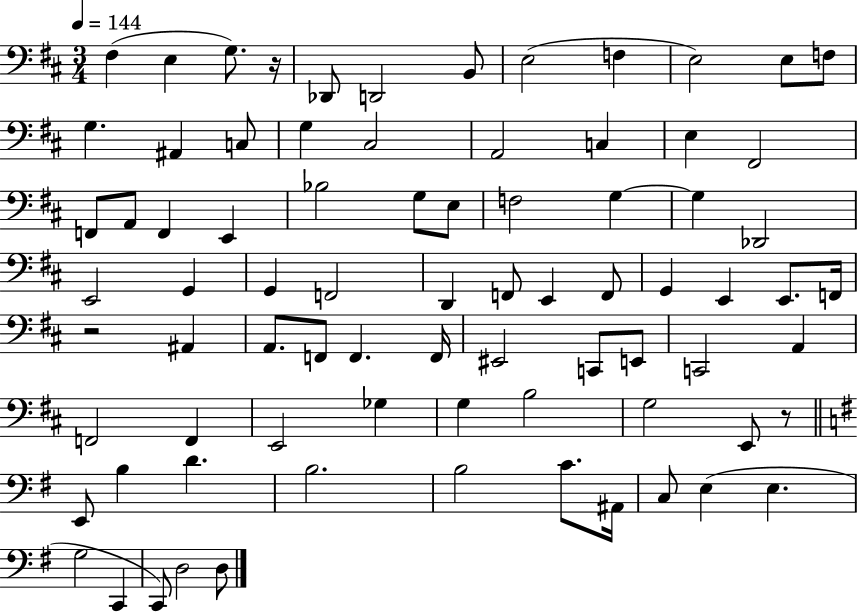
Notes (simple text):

F#3/q E3/q G3/e. R/s Db2/e D2/h B2/e E3/h F3/q E3/h E3/e F3/e G3/q. A#2/q C3/e G3/q C#3/h A2/h C3/q E3/q F#2/h F2/e A2/e F2/q E2/q Bb3/h G3/e E3/e F3/h G3/q G3/q Db2/h E2/h G2/q G2/q F2/h D2/q F2/e E2/q F2/e G2/q E2/q E2/e. F2/s R/h A#2/q A2/e. F2/e F2/q. F2/s E#2/h C2/e E2/e C2/h A2/q F2/h F2/q E2/h Gb3/q G3/q B3/h G3/h E2/e R/e E2/e B3/q D4/q. B3/h. B3/h C4/e. A#2/s C3/e E3/q E3/q. G3/h C2/q C2/e D3/h D3/e